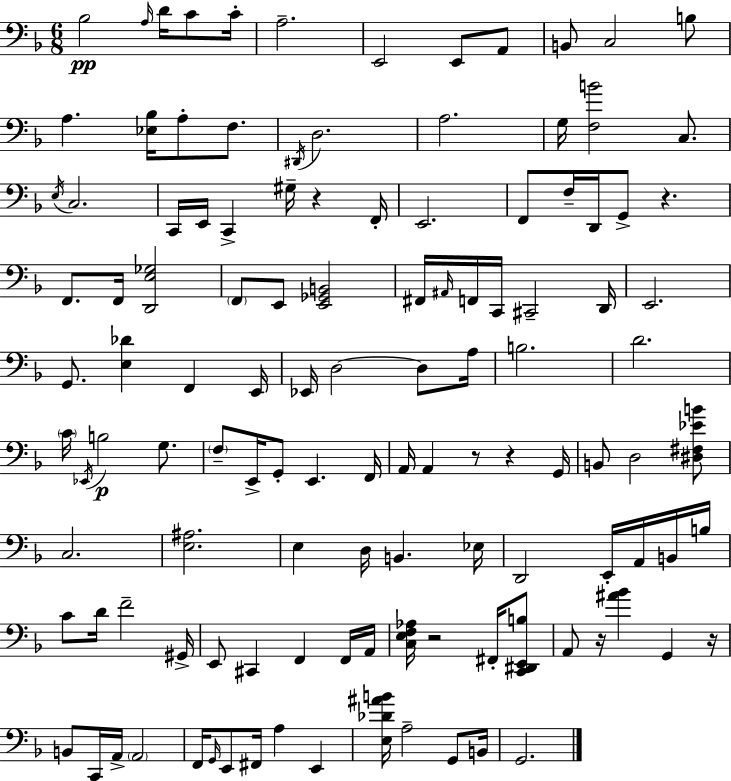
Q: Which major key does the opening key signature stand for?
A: F major